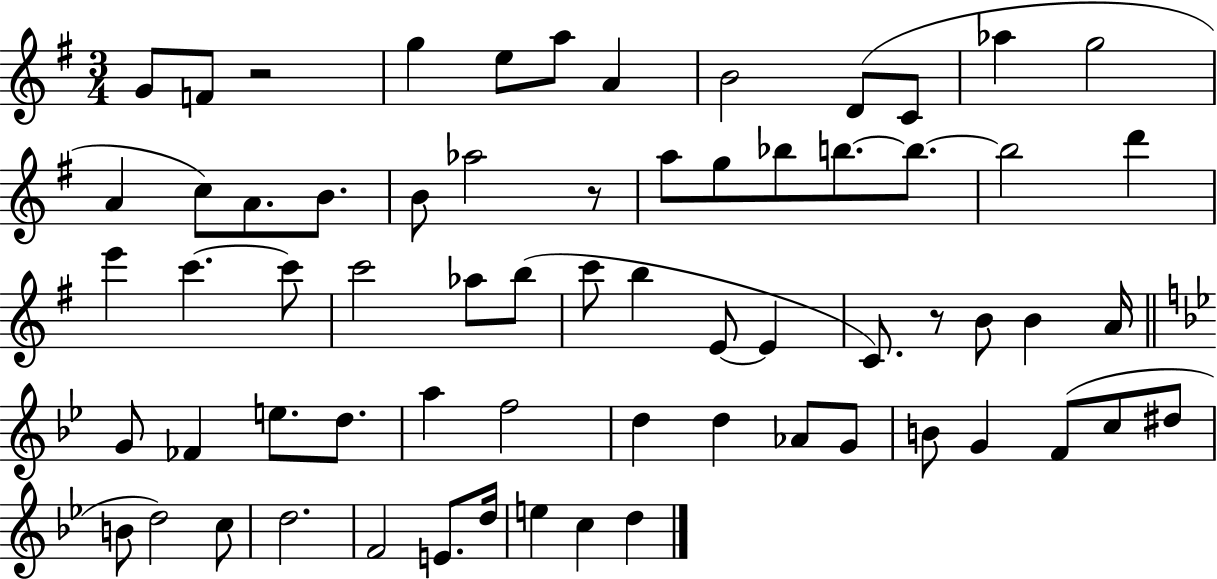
G4/e F4/e R/h G5/q E5/e A5/e A4/q B4/h D4/e C4/e Ab5/q G5/h A4/q C5/e A4/e. B4/e. B4/e Ab5/h R/e A5/e G5/e Bb5/e B5/e. B5/e. B5/h D6/q E6/q C6/q. C6/e C6/h Ab5/e B5/e C6/e B5/q E4/e E4/q C4/e. R/e B4/e B4/q A4/s G4/e Fb4/q E5/e. D5/e. A5/q F5/h D5/q D5/q Ab4/e G4/e B4/e G4/q F4/e C5/e D#5/e B4/e D5/h C5/e D5/h. F4/h E4/e. D5/s E5/q C5/q D5/q